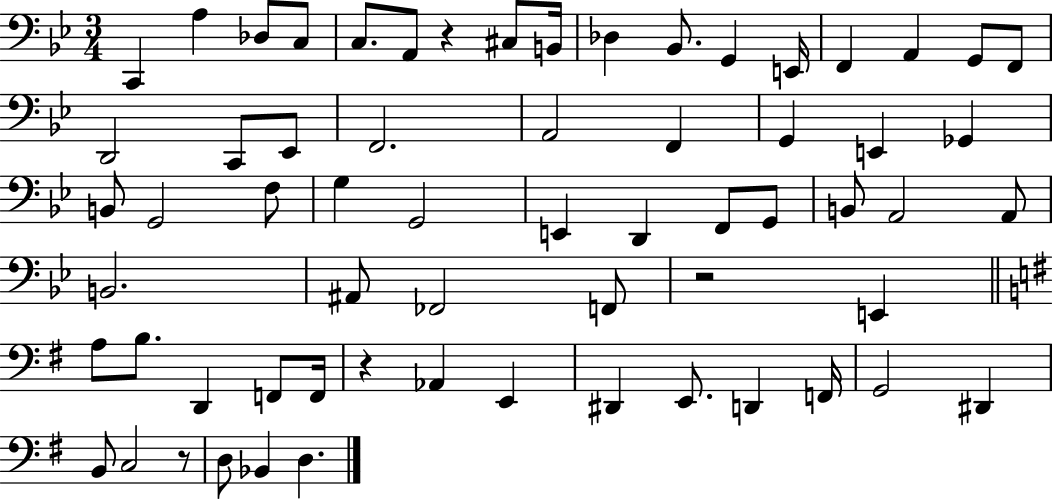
{
  \clef bass
  \numericTimeSignature
  \time 3/4
  \key bes \major
  c,4 a4 des8 c8 | c8. a,8 r4 cis8 b,16 | des4 bes,8. g,4 e,16 | f,4 a,4 g,8 f,8 | \break d,2 c,8 ees,8 | f,2. | a,2 f,4 | g,4 e,4 ges,4 | \break b,8 g,2 f8 | g4 g,2 | e,4 d,4 f,8 g,8 | b,8 a,2 a,8 | \break b,2. | ais,8 fes,2 f,8 | r2 e,4 | \bar "||" \break \key g \major a8 b8. d,4 f,8 f,16 | r4 aes,4 e,4 | dis,4 e,8. d,4 f,16 | g,2 dis,4 | \break b,8 c2 r8 | d8 bes,4 d4. | \bar "|."
}